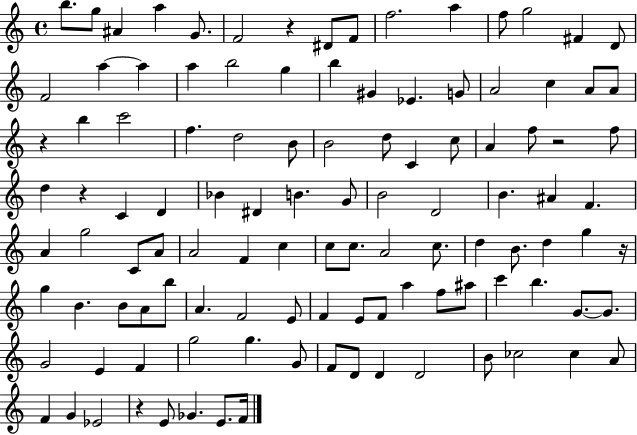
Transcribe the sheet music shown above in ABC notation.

X:1
T:
M:C
L:1/8
K:C
b3/2 g ^A2 =a2 G3/2 | F4 z2 ^D F | f6 a2 | f g4 ^F2 D |
F4 a2- a2 | a2 b4 g2 | b2 ^G2 _E3 =G | A4 c2 A A |
z2 b2 c'4 | f3 d4 B | B4 d C2 c | A2 f z4 f |
d2 z2 C2 D2 | _B2 ^D2 =B3 G | B4 D4 | B3 ^A2 F3 |
A2 g4 C A | A4 F2 c2 | c c3/2 A4 c3/2 | d2 B3/2 d2 g2 z/2 |
g2 B3 B A b | A3 F4 E | F2 E F a2 f ^a | c'2 b3 G3/2- G3/2 |
G4 E2 F2 | g4 g3 G | F D D2 D4 | B _c4 _c2 A |
F2 G2 _E4 | z2 E _G3 E3/2 F/2 |]